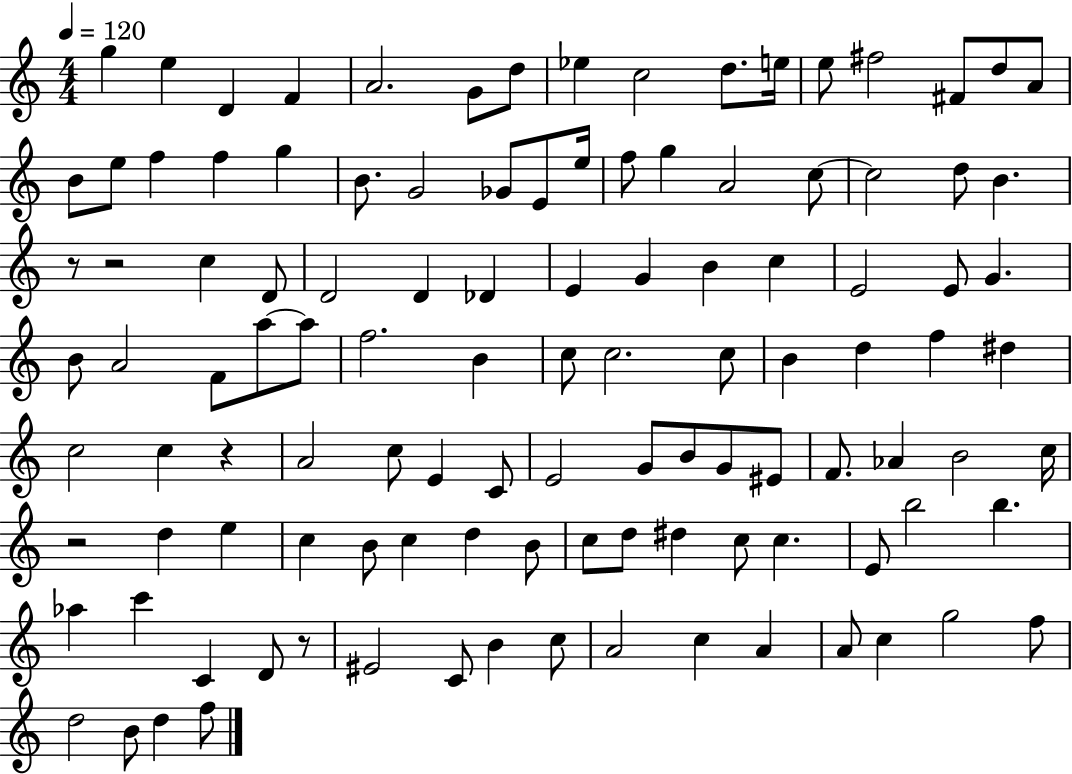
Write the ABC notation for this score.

X:1
T:
M:4/4
L:1/8
Q:1/4=120
K:C
g2 e2 D2 F2 | A6 G d | _e2 c4 d3/2 =e/2 | e ^f4 ^F d A |
B e f2 f2 g2 | B3/2 G4 _G E e/2 | f g2 A4 c- | c4 d B3 |
z z4 c2 D | D4 D2 _D2 | E2 G2 B2 c2 | E4 E G3 |
B A4 F a- a | f6 B2 | c c6 c | B2 d2 f2 ^d2 |
c4 c2 z2 | A4 c E2 C | E4 G B G ^E | F3/2 _A2 B4 c/2 |
z4 d2 e2 | c2 B c2 d2 B | c d ^d2 c c3 | E b4 b3 |
_a2 c'2 C2 D z | ^E4 C B2 c | A4 c2 A2 | A c2 g4 f |
d4 B d2 f |]